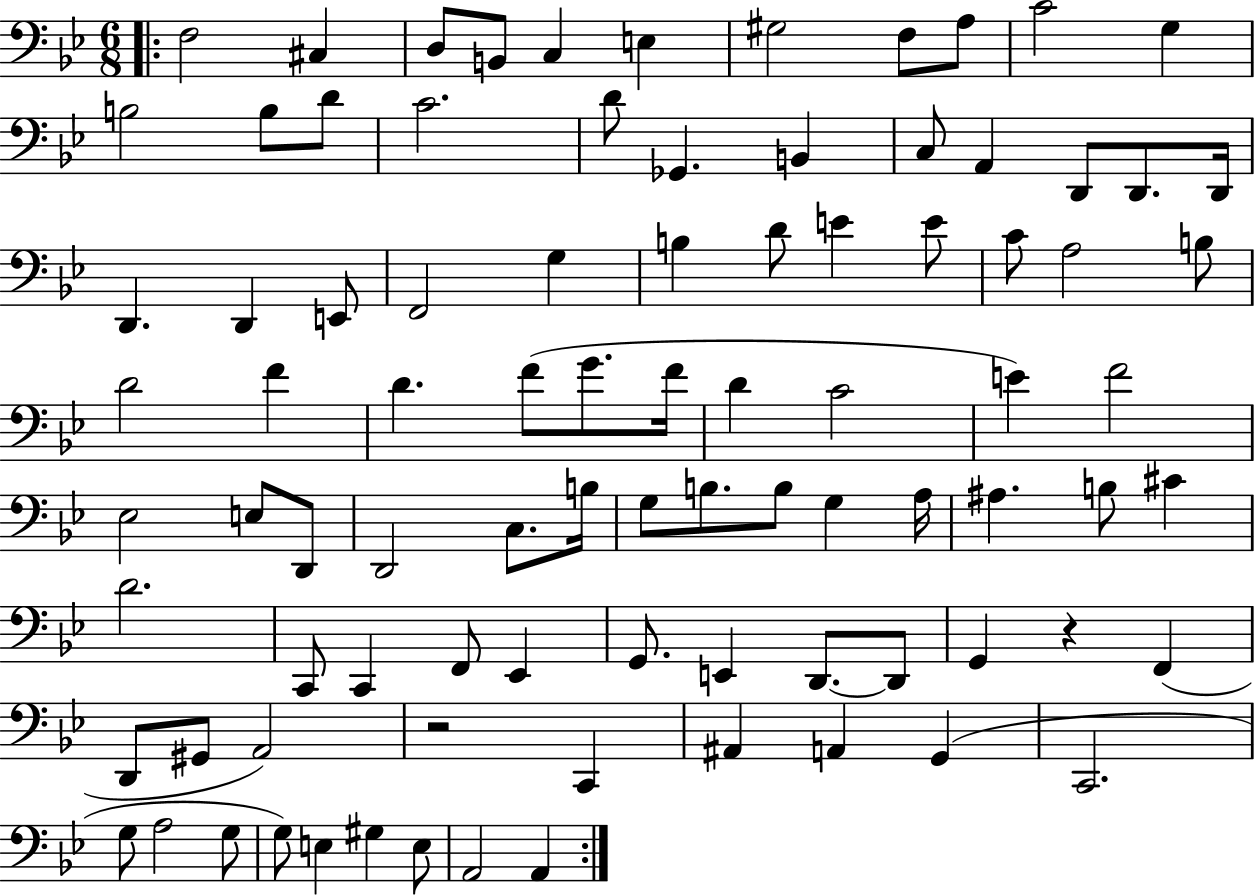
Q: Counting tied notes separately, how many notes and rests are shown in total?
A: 89